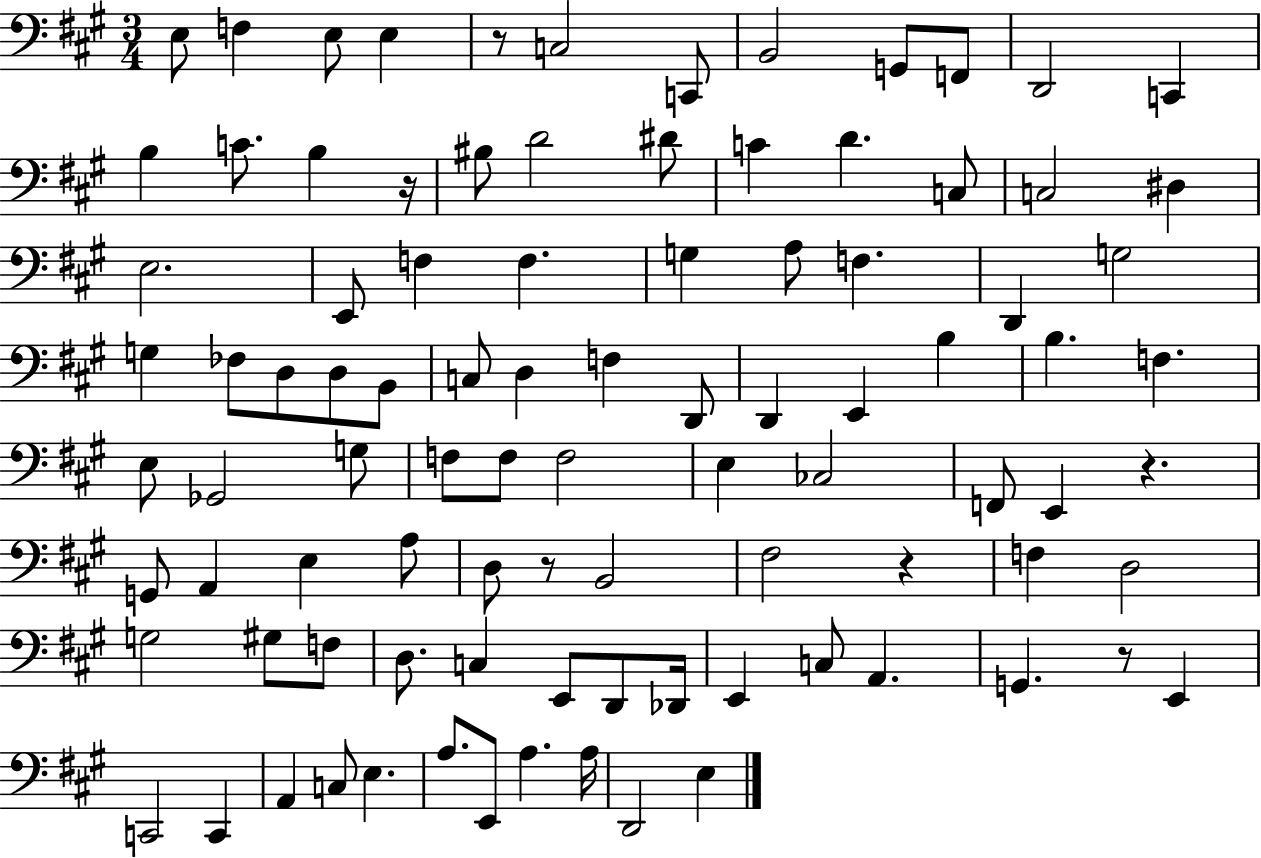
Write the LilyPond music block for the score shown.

{
  \clef bass
  \numericTimeSignature
  \time 3/4
  \key a \major
  e8 f4 e8 e4 | r8 c2 c,8 | b,2 g,8 f,8 | d,2 c,4 | \break b4 c'8. b4 r16 | bis8 d'2 dis'8 | c'4 d'4. c8 | c2 dis4 | \break e2. | e,8 f4 f4. | g4 a8 f4. | d,4 g2 | \break g4 fes8 d8 d8 b,8 | c8 d4 f4 d,8 | d,4 e,4 b4 | b4. f4. | \break e8 ges,2 g8 | f8 f8 f2 | e4 ces2 | f,8 e,4 r4. | \break g,8 a,4 e4 a8 | d8 r8 b,2 | fis2 r4 | f4 d2 | \break g2 gis8 f8 | d8. c4 e,8 d,8 des,16 | e,4 c8 a,4. | g,4. r8 e,4 | \break c,2 c,4 | a,4 c8 e4. | a8. e,8 a4. a16 | d,2 e4 | \break \bar "|."
}